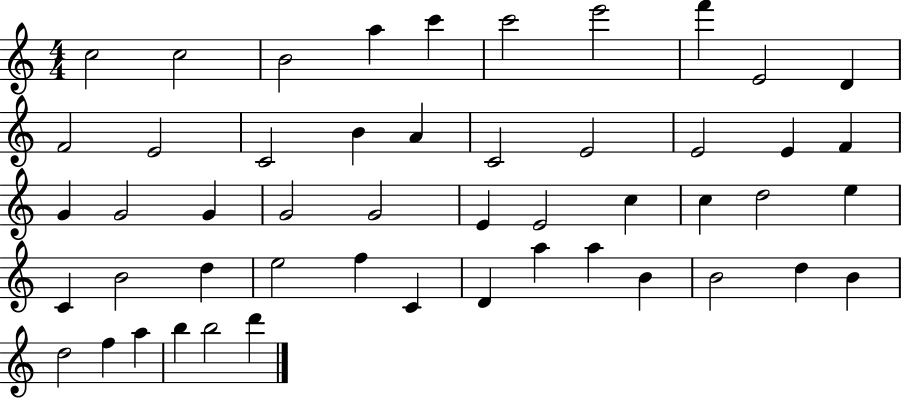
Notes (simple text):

C5/h C5/h B4/h A5/q C6/q C6/h E6/h F6/q E4/h D4/q F4/h E4/h C4/h B4/q A4/q C4/h E4/h E4/h E4/q F4/q G4/q G4/h G4/q G4/h G4/h E4/q E4/h C5/q C5/q D5/h E5/q C4/q B4/h D5/q E5/h F5/q C4/q D4/q A5/q A5/q B4/q B4/h D5/q B4/q D5/h F5/q A5/q B5/q B5/h D6/q